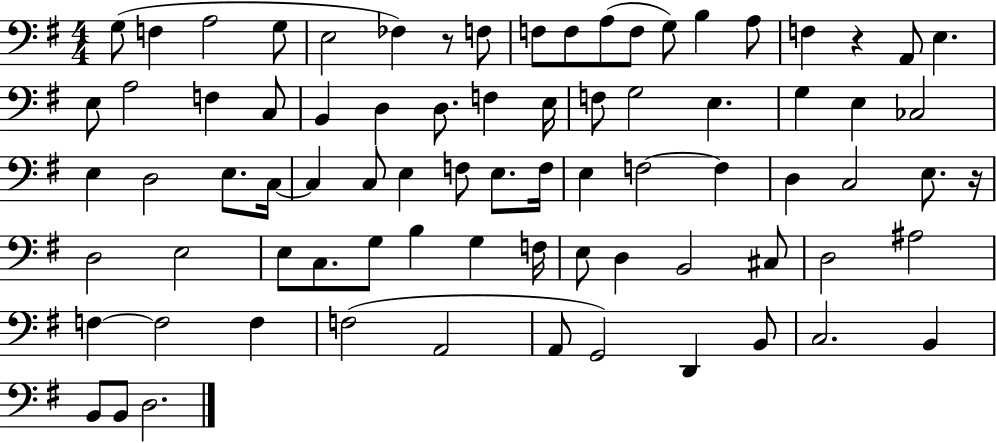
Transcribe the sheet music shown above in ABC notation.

X:1
T:
M:4/4
L:1/8
K:G clef=bass
(G, =F,2 A,4 G, | E,4 _F,2) z =F, | =F, =F, (A, =F, G,) B,2 A, | =F,2 z2 A,, E,3 |
E, A,4 =F,2 C, | B,,2 D,2 D,3/2 =F,2 E,/2 | =F, G,4 E,3 | G,2 E,2 _C,4 |
E,2 D,4 E,3/2 C,/2- | C,2 C, E,2 =F, E,3/2 =F,/2 | E,2 =F,4- =F,2 | D,2 C,4 E,3/2 z/2 |
D,4 E,4 | E, C,3/2 G, B,2 G,2 =F,/2 | E, D,2 B,,4 ^C, | D,4 ^A,4 |
=F,2- =F,4 =F,2 | (=F,4 A,,4 | A,, G,,4) D,,2 B,, | C,6 B,,2 |
B,, B,, D,6 |]